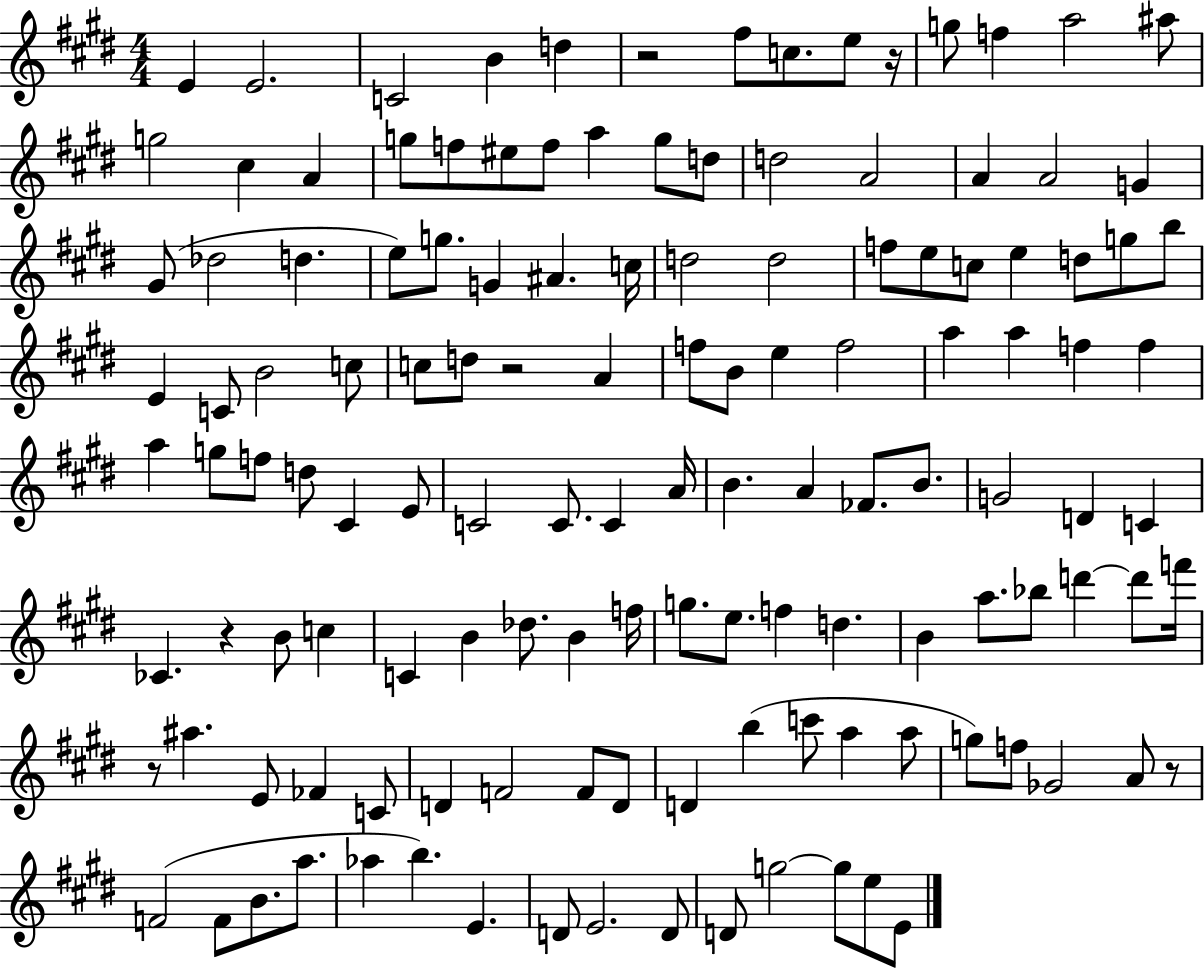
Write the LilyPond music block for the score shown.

{
  \clef treble
  \numericTimeSignature
  \time 4/4
  \key e \major
  e'4 e'2. | c'2 b'4 d''4 | r2 fis''8 c''8. e''8 r16 | g''8 f''4 a''2 ais''8 | \break g''2 cis''4 a'4 | g''8 f''8 eis''8 f''8 a''4 g''8 d''8 | d''2 a'2 | a'4 a'2 g'4 | \break gis'8( des''2 d''4. | e''8) g''8. g'4 ais'4. c''16 | d''2 d''2 | f''8 e''8 c''8 e''4 d''8 g''8 b''8 | \break e'4 c'8 b'2 c''8 | c''8 d''8 r2 a'4 | f''8 b'8 e''4 f''2 | a''4 a''4 f''4 f''4 | \break a''4 g''8 f''8 d''8 cis'4 e'8 | c'2 c'8. c'4 a'16 | b'4. a'4 fes'8. b'8. | g'2 d'4 c'4 | \break ces'4. r4 b'8 c''4 | c'4 b'4 des''8. b'4 f''16 | g''8. e''8. f''4 d''4. | b'4 a''8. bes''8 d'''4~ d'''8 f'''16 | \break r8 ais''4. e'8 fes'4 c'8 | d'4 f'2 f'8 d'8 | d'4 b''4( c'''8 a''4 a''8 | g''8) f''8 ges'2 a'8 r8 | \break f'2( f'8 b'8. a''8. | aes''4 b''4.) e'4. | d'8 e'2. d'8 | d'8 g''2~ g''8 e''8 e'8 | \break \bar "|."
}